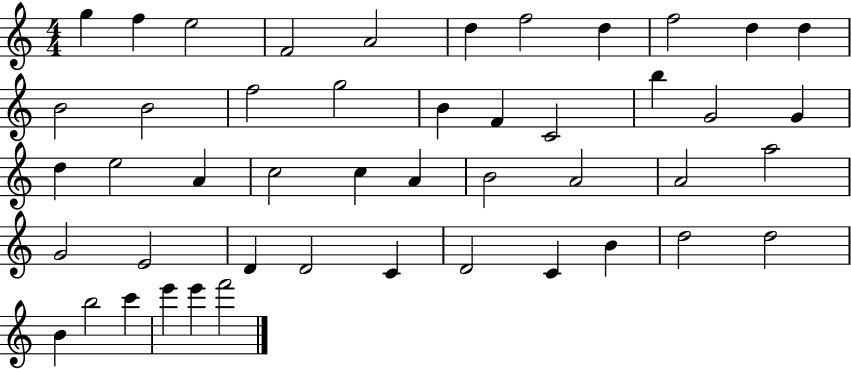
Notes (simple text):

G5/q F5/q E5/h F4/h A4/h D5/q F5/h D5/q F5/h D5/q D5/q B4/h B4/h F5/h G5/h B4/q F4/q C4/h B5/q G4/h G4/q D5/q E5/h A4/q C5/h C5/q A4/q B4/h A4/h A4/h A5/h G4/h E4/h D4/q D4/h C4/q D4/h C4/q B4/q D5/h D5/h B4/q B5/h C6/q E6/q E6/q F6/h